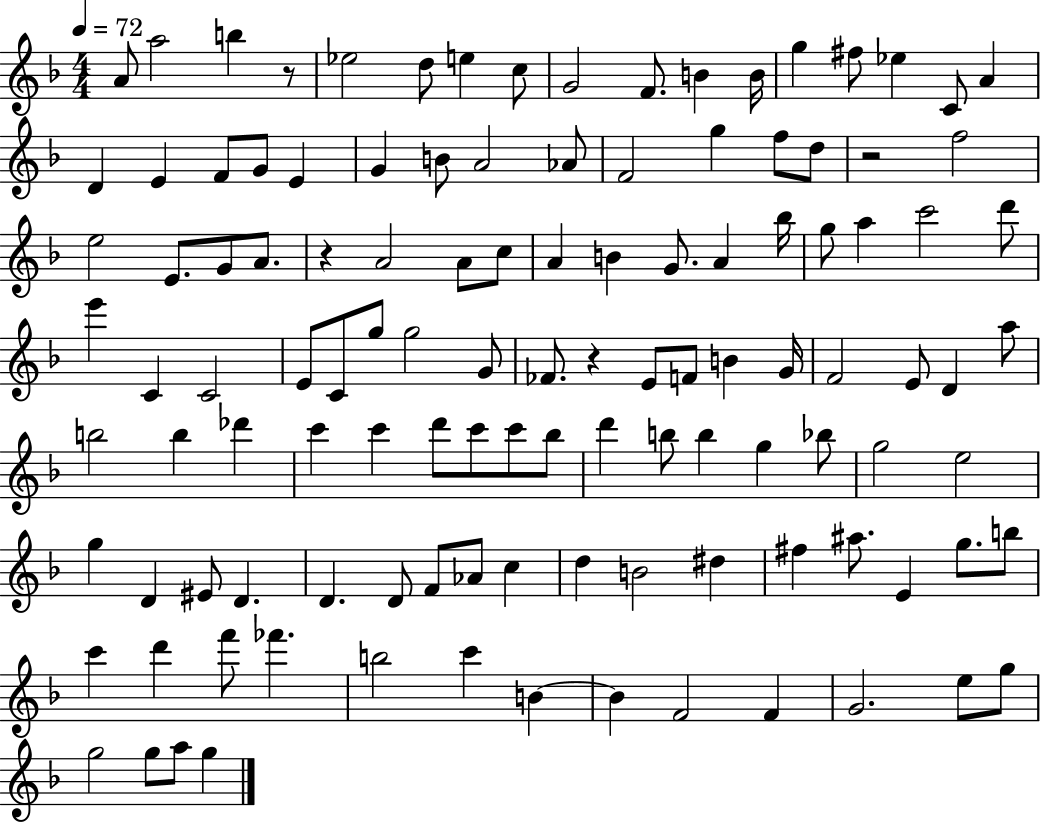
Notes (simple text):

A4/e A5/h B5/q R/e Eb5/h D5/e E5/q C5/e G4/h F4/e. B4/q B4/s G5/q F#5/e Eb5/q C4/e A4/q D4/q E4/q F4/e G4/e E4/q G4/q B4/e A4/h Ab4/e F4/h G5/q F5/e D5/e R/h F5/h E5/h E4/e. G4/e A4/e. R/q A4/h A4/e C5/e A4/q B4/q G4/e. A4/q Bb5/s G5/e A5/q C6/h D6/e E6/q C4/q C4/h E4/e C4/e G5/e G5/h G4/e Fb4/e. R/q E4/e F4/e B4/q G4/s F4/h E4/e D4/q A5/e B5/h B5/q Db6/q C6/q C6/q D6/e C6/e C6/e Bb5/e D6/q B5/e B5/q G5/q Bb5/e G5/h E5/h G5/q D4/q E#4/e D4/q. D4/q. D4/e F4/e Ab4/e C5/q D5/q B4/h D#5/q F#5/q A#5/e. E4/q G5/e. B5/e C6/q D6/q F6/e Fb6/q. B5/h C6/q B4/q B4/q F4/h F4/q G4/h. E5/e G5/e G5/h G5/e A5/e G5/q